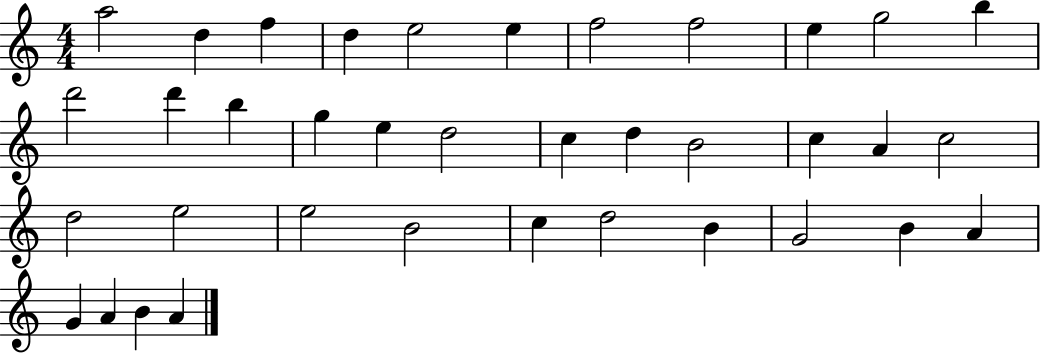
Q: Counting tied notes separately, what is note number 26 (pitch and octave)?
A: E5